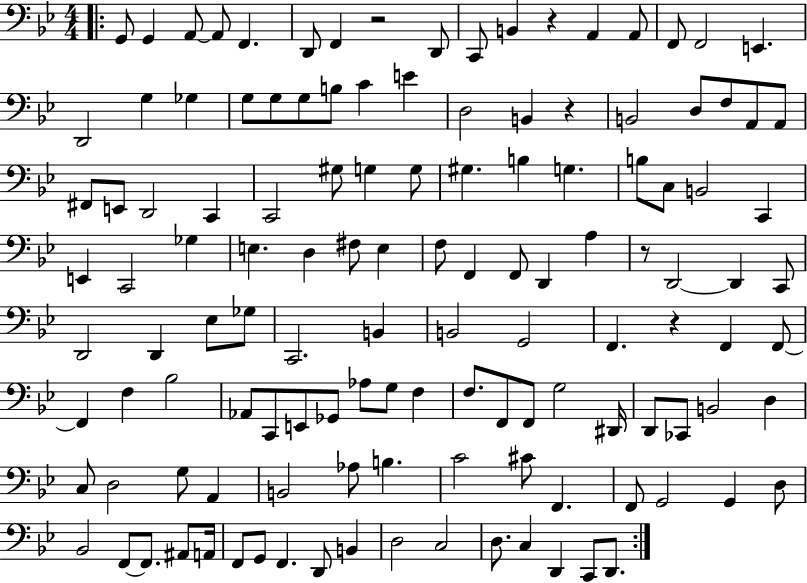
{
  \clef bass
  \numericTimeSignature
  \time 4/4
  \key bes \major
  \repeat volta 2 { \bar ".|:" g,8 g,4 a,8~ a,8 f,4. | d,8 f,4 r2 d,8 | c,8 b,4 r4 a,4 a,8 | f,8 f,2 e,4. | \break d,2 g4 ges4 | g8 g8 g8 b8 c'4 e'4 | d2 b,4 r4 | b,2 d8 f8 a,8 a,8 | \break fis,8 e,8 d,2 c,4 | c,2 gis8 g4 g8 | gis4. b4 g4. | b8 c8 b,2 c,4 | \break e,4 c,2 ges4 | e4. d4 fis8 e4 | f8 f,4 f,8 d,4 a4 | r8 d,2~ d,4 c,8 | \break d,2 d,4 ees8 ges8 | c,2. b,4 | b,2 g,2 | f,4. r4 f,4 f,8~ | \break f,4 f4 bes2 | aes,8 c,8 e,8 ges,8 aes8 g8 f4 | f8. f,8 f,8 g2 dis,16 | d,8 ces,8 b,2 d4 | \break c8 d2 g8 a,4 | b,2 aes8 b4. | c'2 cis'8 f,4. | f,8 g,2 g,4 d8 | \break bes,2 f,8~ f,8. ais,8 a,16 | f,8 g,8 f,4. d,8 b,4 | d2 c2 | d8. c4 d,4 c,8 d,8. | \break }
}